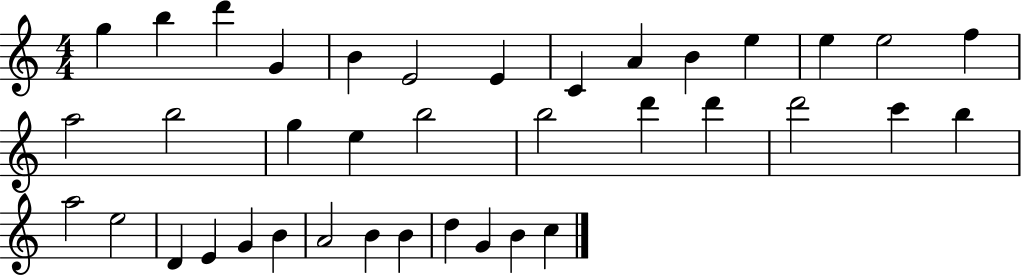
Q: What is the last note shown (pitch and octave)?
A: C5